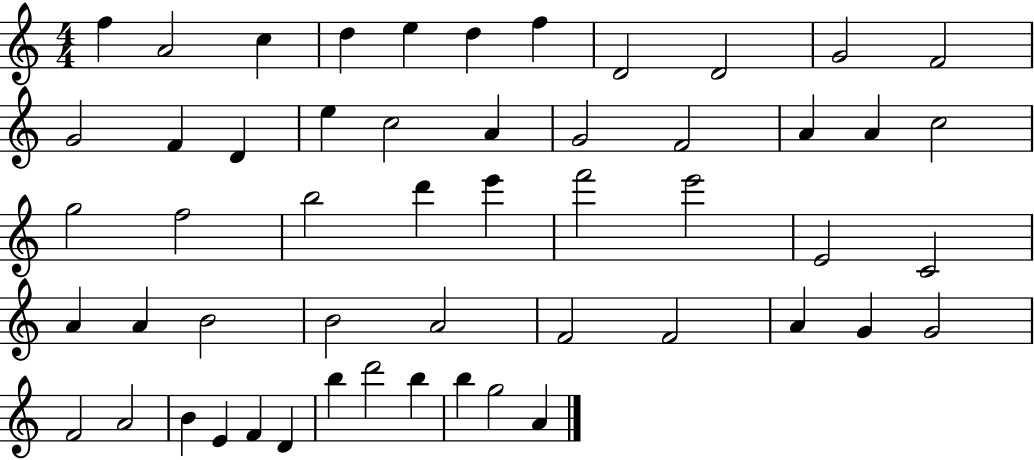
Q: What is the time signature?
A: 4/4